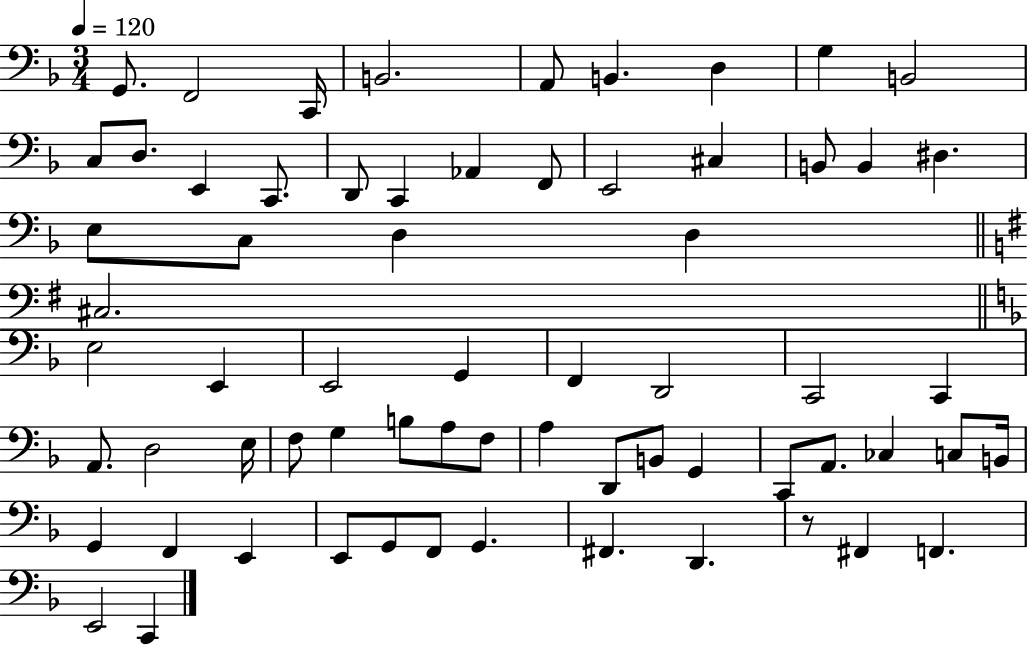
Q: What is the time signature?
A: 3/4